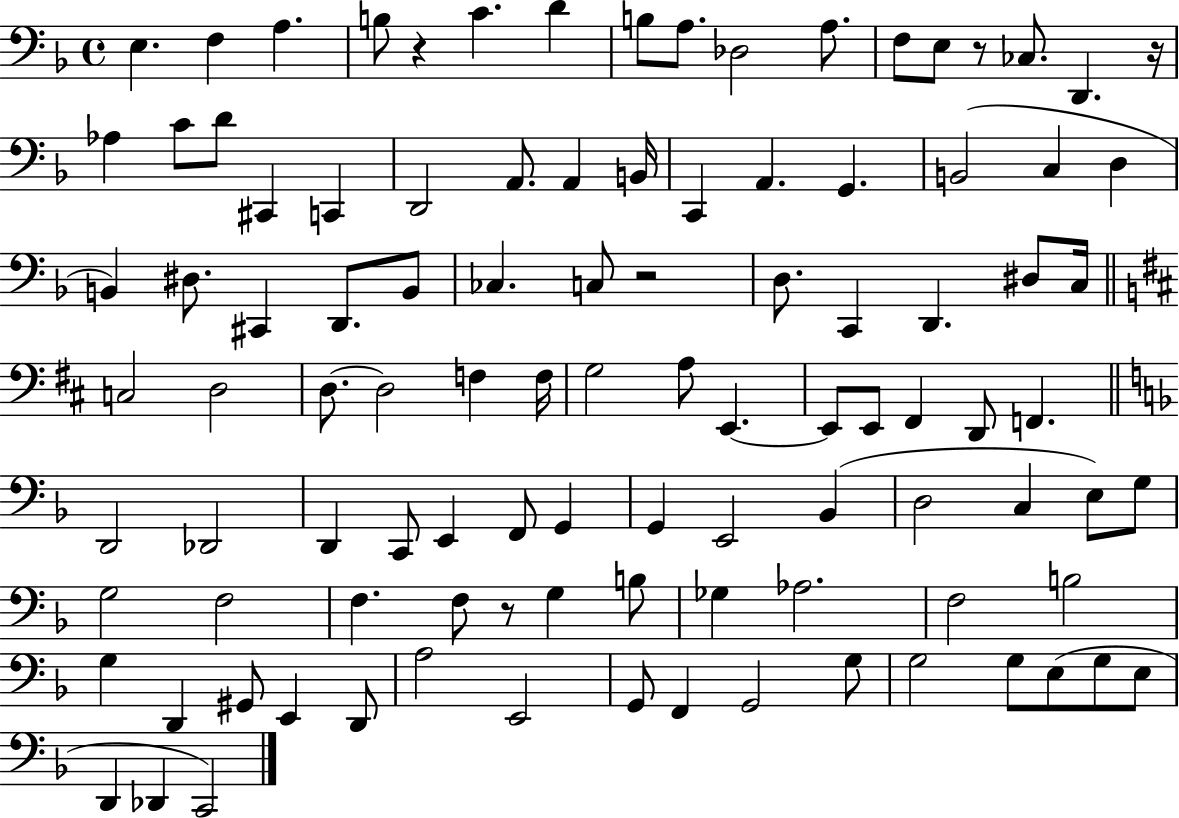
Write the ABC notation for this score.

X:1
T:
M:C
L:1/8
K:F clef=bass
E,3 F,2 A,3 | =B, z2 C3 D2 | =B, A,3/2 _D,4 A,3/2 | F, E, z _C,3/2 D,,3 z/2 |
_A,2 C D ^C,,2 =C,,2 | D,,4 A,,3/2 A,,2 =B,,/2 | C,,2 A,,3 G,,3 | (=B,,4 C,2 D,2 |
=B,,2) ^D,3/2 ^C,,2 =D,,3/2 =B,, | _C,3 =C, z4 | D,3/2 C,,2 D,,3 ^D, C,/2 ||
K:Bm clef=bass
=C,4 D,4 | D,3/2- D,4 =F,2 =F,/2 | G,4 A, E,,3- | E,, E,, F,,2 D,, =F,,3 ||
K:Dm clef=bass
D,,4 _D,,4 | D,,2 C,, E,,2 F,, G,,2 | G,,2 E,,4 (B,,2 | D,4 C,2 E,) G, |
G,4 F,4 | F,3 F, z G,2 =B, | _G,2 _A,6 | F,4 =B,4 |
G,2 D,,2 ^G,, E,,2 D,, | A,4 E,,4 | G,, F,,2 G,,4 G, | G,4 G, (E, G, E, |
D,,2 _D,,2 C,,4) |]